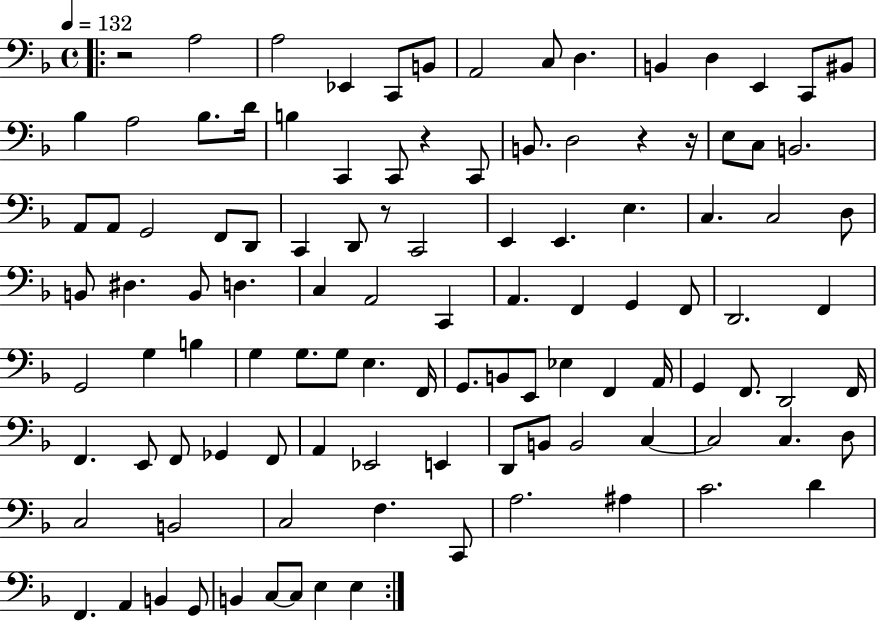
{
  \clef bass
  \time 4/4
  \defaultTimeSignature
  \key f \major
  \tempo 4 = 132
  \repeat volta 2 { \bar ".|:" r2 a2 | a2 ees,4 c,8 b,8 | a,2 c8 d4. | b,4 d4 e,4 c,8 bis,8 | \break bes4 a2 bes8. d'16 | b4 c,4 c,8 r4 c,8 | b,8. d2 r4 r16 | e8 c8 b,2. | \break a,8 a,8 g,2 f,8 d,8 | c,4 d,8 r8 c,2 | e,4 e,4. e4. | c4. c2 d8 | \break b,8 dis4. b,8 d4. | c4 a,2 c,4 | a,4. f,4 g,4 f,8 | d,2. f,4 | \break g,2 g4 b4 | g4 g8. g8 e4. f,16 | g,8. b,8 e,8 ees4 f,4 a,16 | g,4 f,8. d,2 f,16 | \break f,4. e,8 f,8 ges,4 f,8 | a,4 ees,2 e,4 | d,8 b,8 b,2 c4~ | c2 c4. d8 | \break c2 b,2 | c2 f4. c,8 | a2. ais4 | c'2. d'4 | \break f,4. a,4 b,4 g,8 | b,4 c8~ c8 e4 e4 | }
}